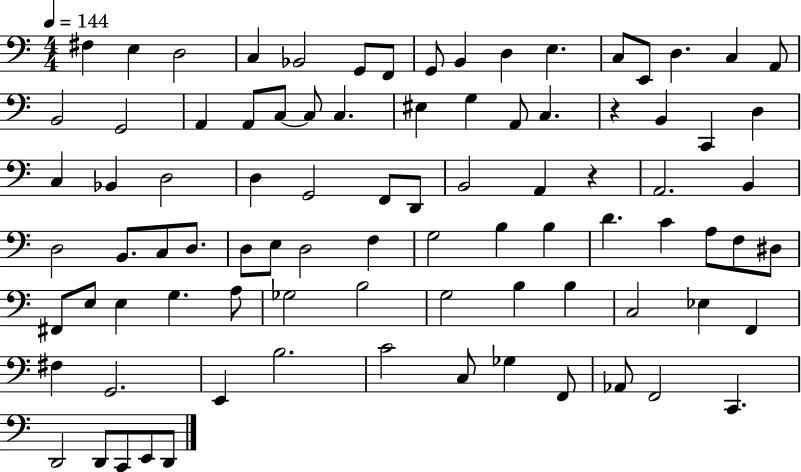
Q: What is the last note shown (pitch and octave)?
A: D2